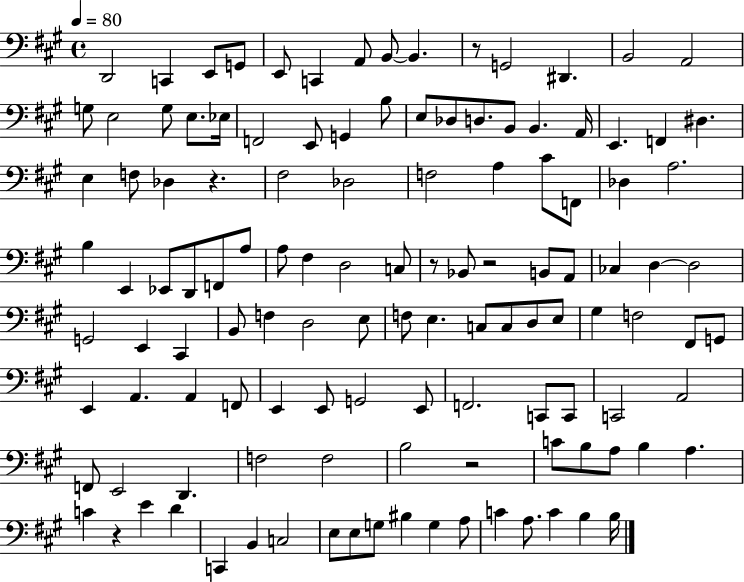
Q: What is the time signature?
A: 4/4